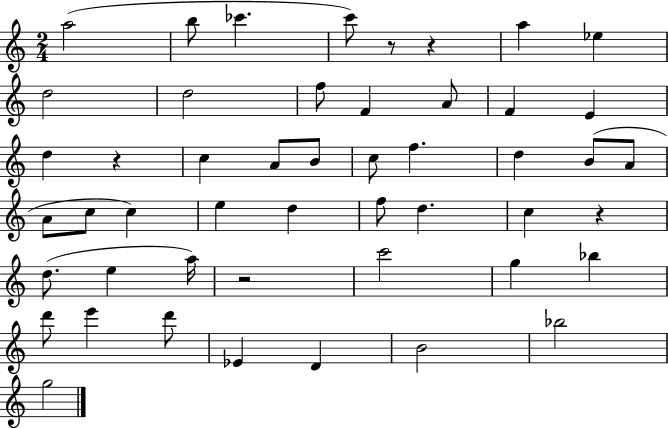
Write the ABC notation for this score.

X:1
T:
M:2/4
L:1/8
K:C
(a4 | b _c'3 | c') z z2 | a2 _e2 |
d4 | d4 | f F2 A | F2 E2 |
d2 z2 | c2 A B | c f3 | d2 (B A |
A c c2) | e2 d2 | f d3 | c2 z2 |
(d3/2 e2 a/2) | z4 | c'4 | g2 _b2 |
d' e'2 d' | _E2 D2 | B4 | _b4 |
g4 |]